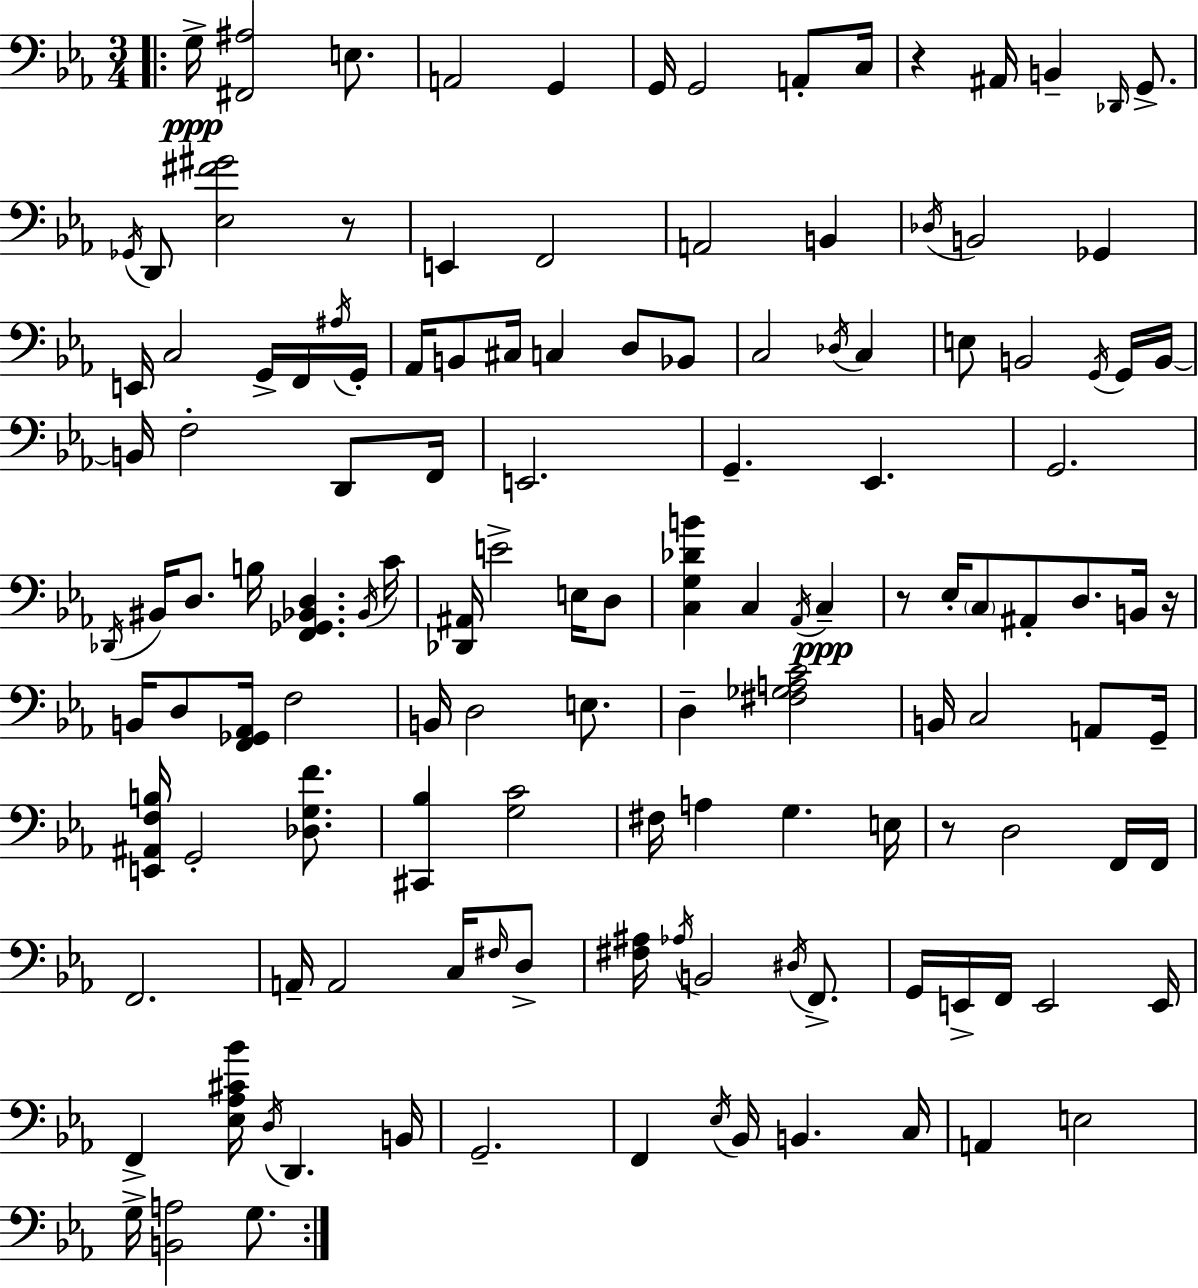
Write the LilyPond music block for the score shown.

{
  \clef bass
  \numericTimeSignature
  \time 3/4
  \key ees \major
  \repeat volta 2 { \bar ".|:" g16->\ppp <fis, ais>2 e8. | a,2 g,4 | g,16 g,2 a,8-. c16 | r4 ais,16 b,4-- \grace { des,16 } g,8.-> | \break \acciaccatura { ges,16 } d,8 <ees fis' gis'>2 r8 | e,4 f,2 | a,2 b,4 | \acciaccatura { des16 } b,2 ges,4 | \break e,16 c2 g,16-> f,16 \acciaccatura { ais16 } g,16-. | aes,16 b,8 cis16 c4 d8 bes,8 | c2 \acciaccatura { des16 } c4 | e8 b,2 \acciaccatura { g,16 } g,16 b,16~ | \break b,16 f2-. d,8 f,16 | e,2. | g,4.-- ees,4. | g,2. | \break \acciaccatura { des,16 } bis,16 d8. b16 <f, ges, bes, d>4. \acciaccatura { bes,16 } c'16 | <des, ais,>16 e'2-> e16 d8 | <c g des' b'>4 c4 \acciaccatura { aes,16 }\ppp c4-- | r8 ees16-. \parenthesize c8 ais,8-. d8. b,16 r16 | \break b,16 d8 <f, ges, aes,>16 f2 | b,16 d2 e8. | d4-- <fis ges a c'>2 | b,16 c2 a,8 g,16-- | \break <e, ais, f b>16 g,2-. <des g f'>8. | <cis, bes>4 <g c'>2 | fis16 a4 g4. e16 | r8 d2 f,16 f,16 | \break f,2. | a,16-- a,2 c16 \grace { fis16 } d8-> | <fis ais>16 \acciaccatura { aes16 } b,2 \acciaccatura { dis16 } f,8.-> | g,16 e,16-> f,16 e,2 e,16 | \break f,4-> <ees aes cis' bes'>16 \acciaccatura { d16 } d,4. b,16 | g,2.-- | f,4 \acciaccatura { ees16 } bes,16 b,4. c16 | a,4 e2 | \break g16-> <b, a>2 g8. | }
}